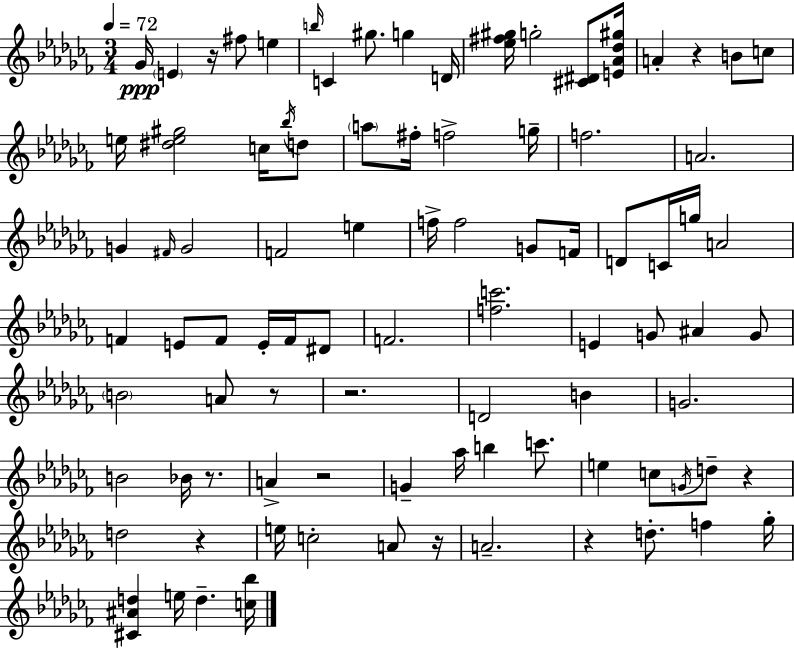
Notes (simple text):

Gb4/s E4/q R/s F#5/e E5/q {B5/s} C4/q G#5/e. G5/q D4/s [Eb5,F#5,G#5]/s G5/h [C#4,D#4]/e [E4,Ab4,Db5,G#5]/s A4/q R/q B4/e C5/e E5/s [D#5,E5,G#5]/h C5/s {Bb5/s} D5/e A5/e F#5/s F5/h G5/s F5/h. A4/h. G4/q {F#4/s} G4/h F4/h E5/q F5/s F5/h G4/e F4/s D4/e C4/s G5/s A4/h F4/q E4/e F4/e E4/s F4/s D#4/e F4/h. [F5,C6]/h. E4/q G4/e A#4/q G4/e B4/h A4/e R/e R/h. D4/h B4/q G4/h. B4/h Bb4/s R/e. A4/q R/h G4/q Ab5/s B5/q C6/e. E5/q C5/e {G4/s} D5/e R/q D5/h R/q E5/s C5/h A4/e R/s A4/h. R/q D5/e. F5/q Gb5/s [C#4,A#4,D5]/q E5/s D5/q. [C5,Bb5]/s